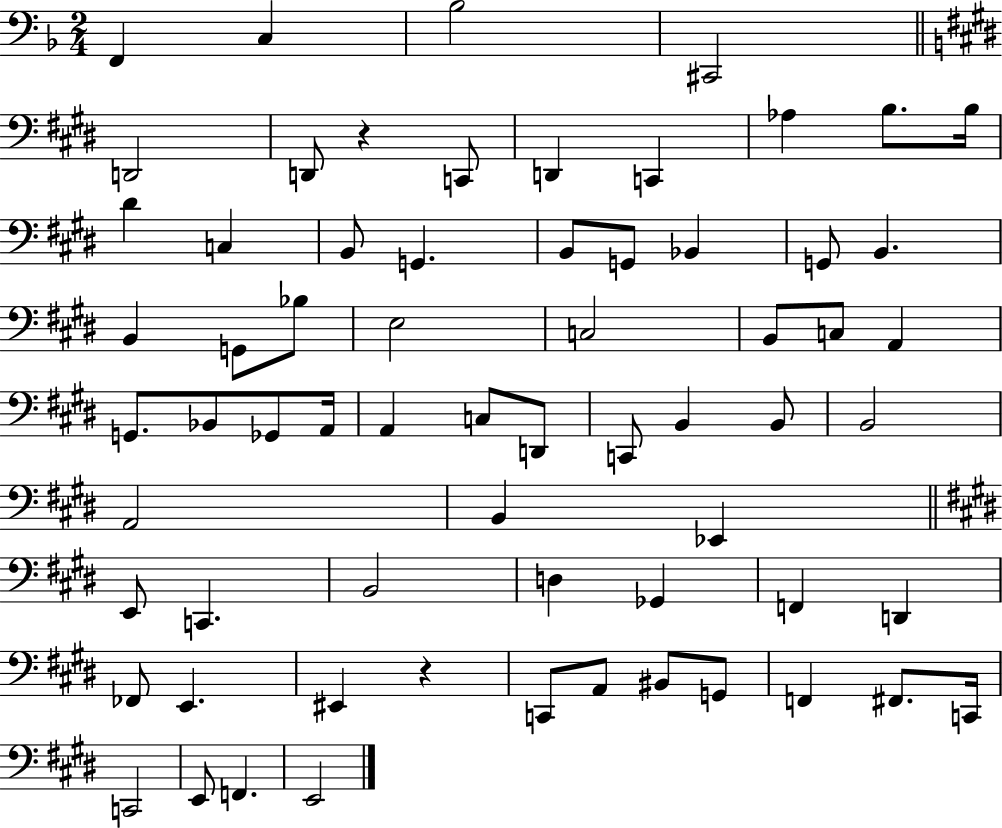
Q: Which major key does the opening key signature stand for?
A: F major